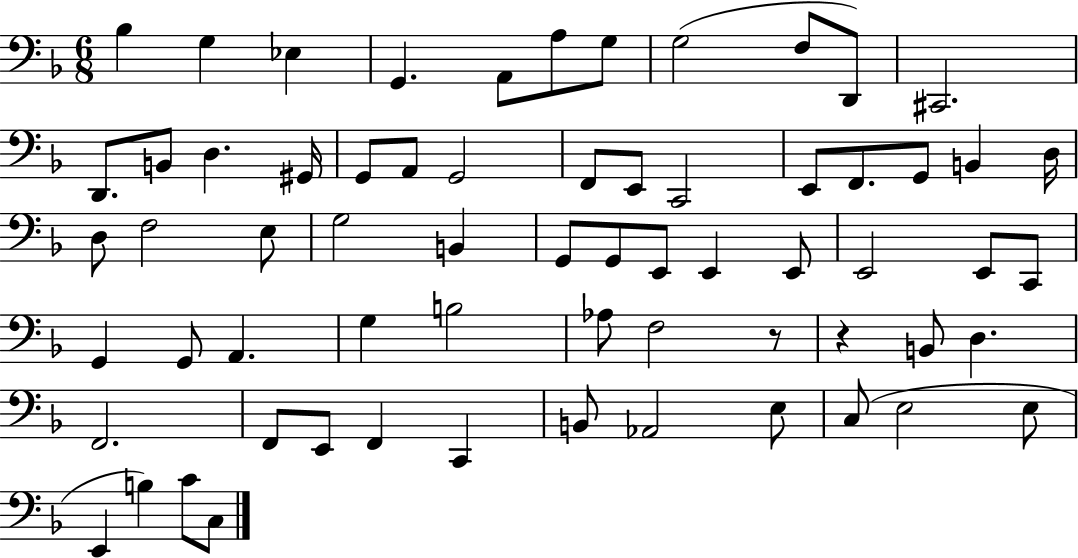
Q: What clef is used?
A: bass